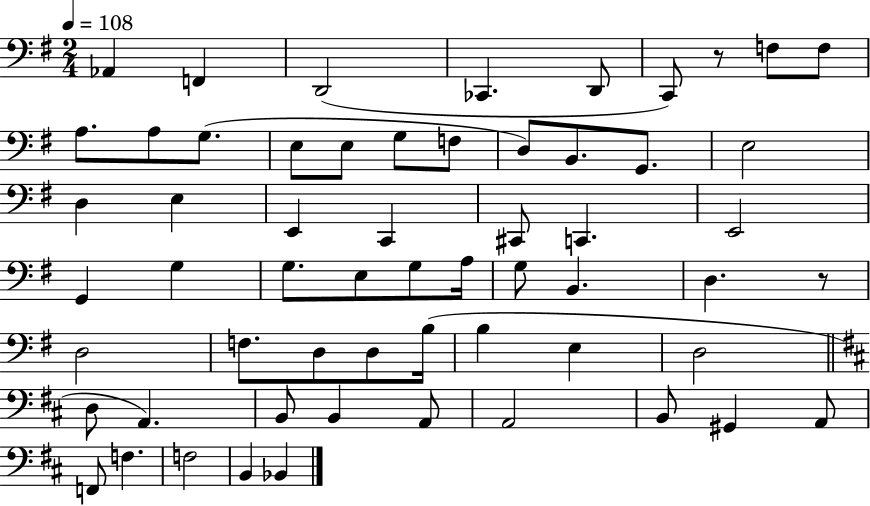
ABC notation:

X:1
T:
M:2/4
L:1/8
Q:1/4=108
K:G clef=bass
_A,,2 =F,,2 | (D,,4 | _C,,3 D,, | C,,) z =F, =F, |
A,3/2 A, (G,3/2 | E, E, G, =F, | D,) B,,3/2 G,,3/2 | E,4 |
D,2 E,2 | E,,2 C,,2 | ^C,, =C,,3 | E,,4 |
G,,2 G,2 | G,3/2 E, G, A,/2 | G, B,,3 | D,3 z |
D,4 | =F,3/2 D, D, (B,/2 | B,2 E,2 | D,4 ||
K:Bm clef=bass
D, A,,3) | B,, B,,2 A,, | A,,4 | B,, ^G,,2 A,, |
=F,, =F,3 | =F,4 | B,,2 _B,,2 |]